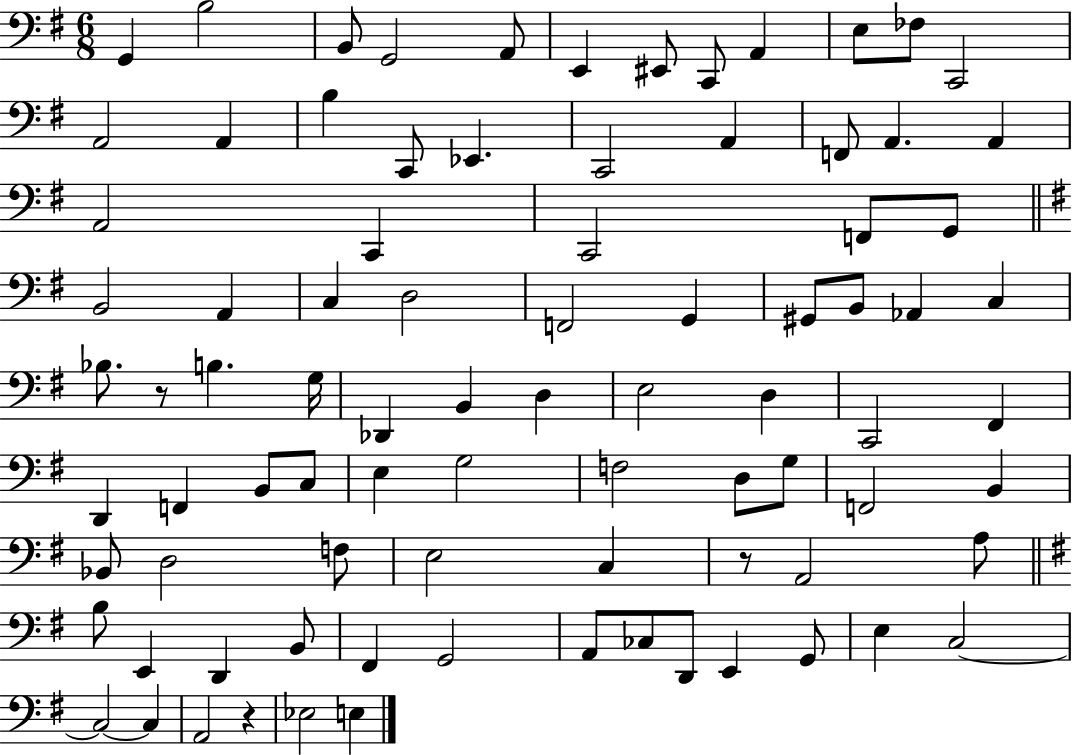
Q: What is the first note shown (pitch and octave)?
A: G2